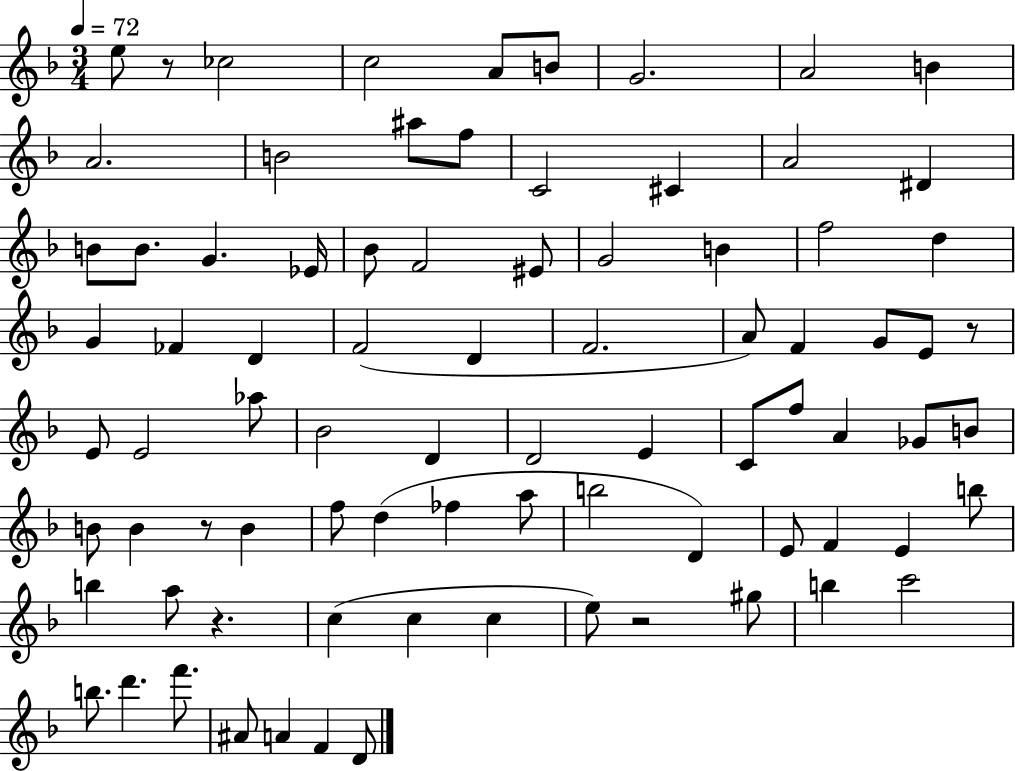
{
  \clef treble
  \numericTimeSignature
  \time 3/4
  \key f \major
  \tempo 4 = 72
  e''8 r8 ces''2 | c''2 a'8 b'8 | g'2. | a'2 b'4 | \break a'2. | b'2 ais''8 f''8 | c'2 cis'4 | a'2 dis'4 | \break b'8 b'8. g'4. ees'16 | bes'8 f'2 eis'8 | g'2 b'4 | f''2 d''4 | \break g'4 fes'4 d'4 | f'2( d'4 | f'2. | a'8) f'4 g'8 e'8 r8 | \break e'8 e'2 aes''8 | bes'2 d'4 | d'2 e'4 | c'8 f''8 a'4 ges'8 b'8 | \break b'8 b'4 r8 b'4 | f''8 d''4( fes''4 a''8 | b''2 d'4) | e'8 f'4 e'4 b''8 | \break b''4 a''8 r4. | c''4( c''4 c''4 | e''8) r2 gis''8 | b''4 c'''2 | \break b''8. d'''4. f'''8. | ais'8 a'4 f'4 d'8 | \bar "|."
}